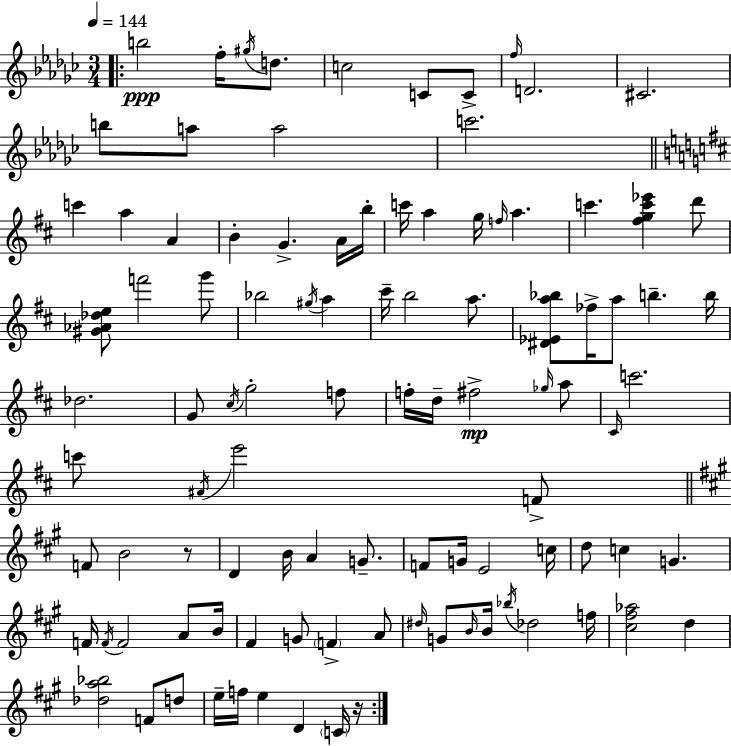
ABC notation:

X:1
T:
M:3/4
L:1/8
Q:1/4=144
K:Ebm
|: !ppp!=b4 .f/2 {/^g/2} =d3/2 | =c4 =C !accent!=C | {f/2} =D6 | ^C6 |
=b =a =a4 | =c'6 ||
K:D
=c'2 a2 A2 | .B2 !accent!G3 A/2 .b/2 | =c'/2 a2 g/2 {=f/2} a3 | =c'3 [fg=c'_e']2 d' |
[^G_A_de] =f'4 =g' | _b4 {/^g/2} a2 | !tenuto!c'/2 b4 a3/2 | [^D_Ea_b] !accent!_f/2 a !tenuto!=b3 =b/2 |
_d6 | G {/c/2} .g4 =f | .=f/2 !tenuto!d/2 !mp!!accent!^f4 {_g/2} a | {C/2} =c'6 |
=c' {/^A/2} e'4 !accent!=F ||
K:A
=F B4 z | D2 B/2 A2 !tenuto!=G3/2 | =F =G/2 E4 =c/2 | d =c2 =G3 |
=F/2 {/=F/2} =F4 A B/2 | F2 =G !accent!=F2 A | {^d/2} =G {B/2} B/2 {/_b/2} _d4 =f/2 | [cf_a]4 d2 |
[_da_b]4 =F =d | !tenuto!e/2 =f/2 e2 D2 =C/2 z/2 :|